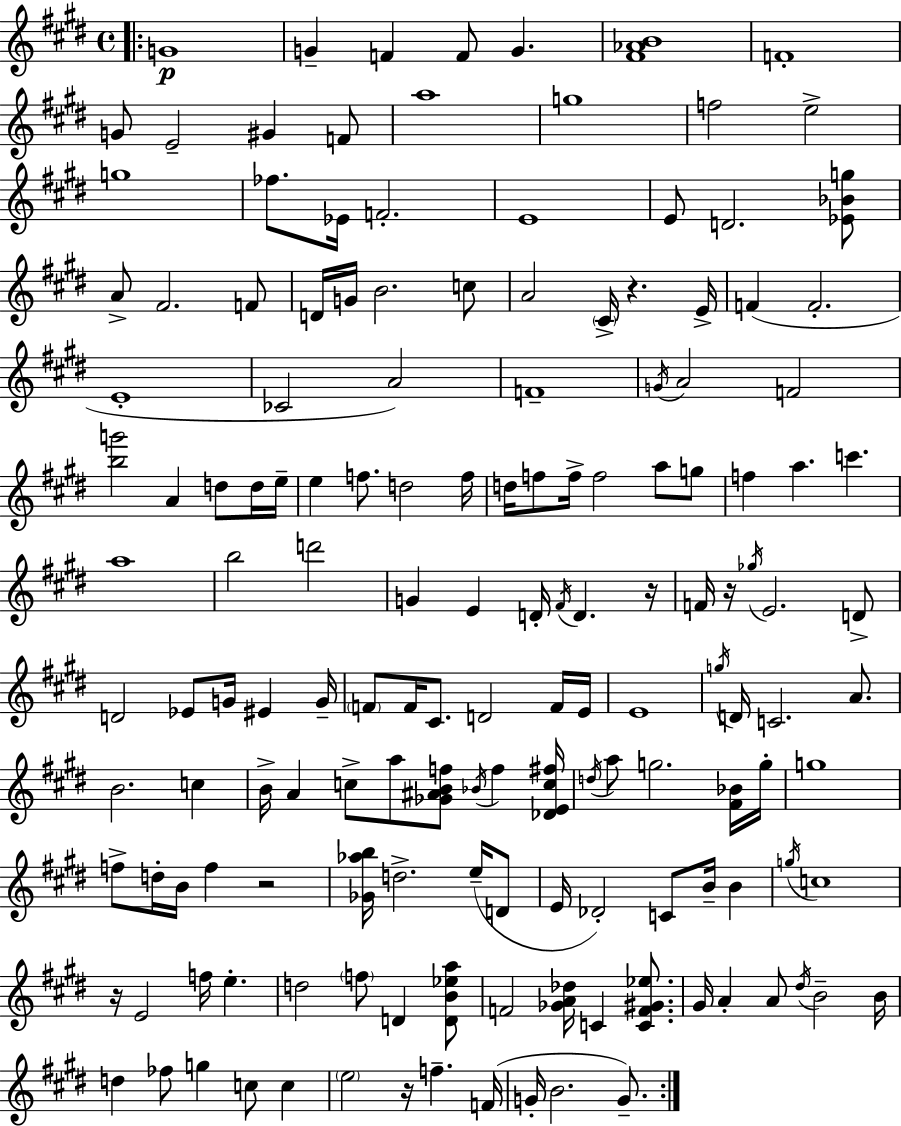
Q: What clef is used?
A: treble